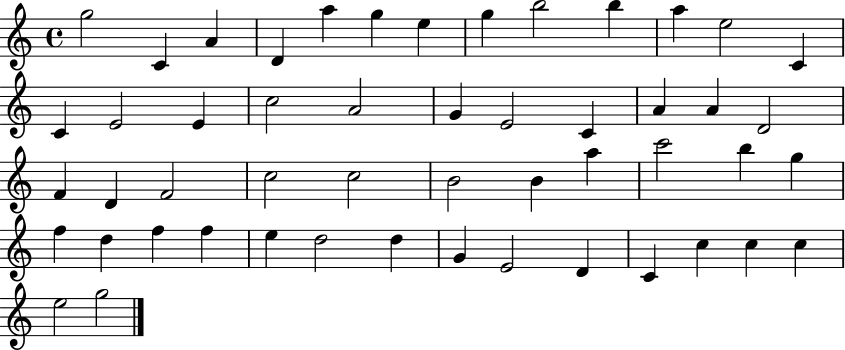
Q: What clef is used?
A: treble